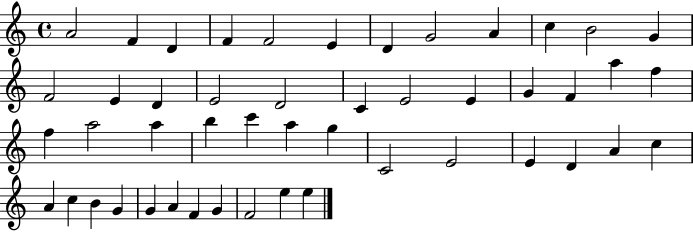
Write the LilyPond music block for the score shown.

{
  \clef treble
  \time 4/4
  \defaultTimeSignature
  \key c \major
  a'2 f'4 d'4 | f'4 f'2 e'4 | d'4 g'2 a'4 | c''4 b'2 g'4 | \break f'2 e'4 d'4 | e'2 d'2 | c'4 e'2 e'4 | g'4 f'4 a''4 f''4 | \break f''4 a''2 a''4 | b''4 c'''4 a''4 g''4 | c'2 e'2 | e'4 d'4 a'4 c''4 | \break a'4 c''4 b'4 g'4 | g'4 a'4 f'4 g'4 | f'2 e''4 e''4 | \bar "|."
}